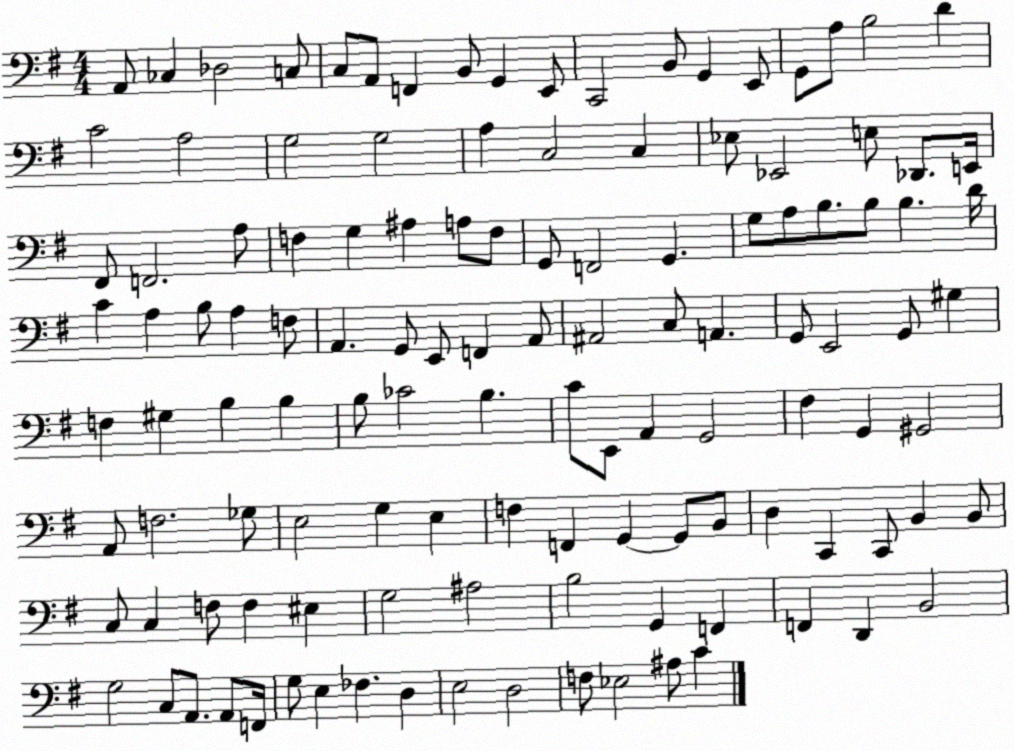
X:1
T:
M:4/4
L:1/8
K:G clef=bass
A,, _C,2 _D,4 =C, | C, A,, =F,,2 B,, G,,2 E,, | C,,4 B,, G,,2 E,, | G,, A, B,4 D2 |
C4 A,4 | G,4 G,4 | A,2 C,4 C,2 | _E, _E,,4 =E, _D,,3/2 =E,,/2 |
F,, =F,,6 A, | =F,2 G,2 ^A,2 =A, =F, | G,, =F,,4 G,,3 | G, A, B,3/2 B, B,3 D/2 |
C2 A,2 B, A,2 =F, | A,,3 G,, E,, =F,,2 A,, | ^A,,4 C, =A,,3 | G,, E,,4 G,, ^G,2 |
=F,2 ^G,2 B,2 B,2 | B, _C4 B,3 | C E,, A,,2 G,,4 | F,2 G,,2 ^G,,4 |
A,, =F,6 _G, | E,4 G,2 E,2 | =F,2 =F,,2 G,,2- G,, B,, | D,2 C,,2 C,, B,,2 B,, |
C, C,2 =F, =F,2 ^E,2 | G,4 ^A,4 | B,4 G,,2 =F,,2 | =F,,2 D,,2 B,,4 |
G,4 C, A,,3/2 A,, =F,,/2 | G, E,2 _F,3 D,2 | E,4 D,4 | =F, _E,4 ^A, C2 |]